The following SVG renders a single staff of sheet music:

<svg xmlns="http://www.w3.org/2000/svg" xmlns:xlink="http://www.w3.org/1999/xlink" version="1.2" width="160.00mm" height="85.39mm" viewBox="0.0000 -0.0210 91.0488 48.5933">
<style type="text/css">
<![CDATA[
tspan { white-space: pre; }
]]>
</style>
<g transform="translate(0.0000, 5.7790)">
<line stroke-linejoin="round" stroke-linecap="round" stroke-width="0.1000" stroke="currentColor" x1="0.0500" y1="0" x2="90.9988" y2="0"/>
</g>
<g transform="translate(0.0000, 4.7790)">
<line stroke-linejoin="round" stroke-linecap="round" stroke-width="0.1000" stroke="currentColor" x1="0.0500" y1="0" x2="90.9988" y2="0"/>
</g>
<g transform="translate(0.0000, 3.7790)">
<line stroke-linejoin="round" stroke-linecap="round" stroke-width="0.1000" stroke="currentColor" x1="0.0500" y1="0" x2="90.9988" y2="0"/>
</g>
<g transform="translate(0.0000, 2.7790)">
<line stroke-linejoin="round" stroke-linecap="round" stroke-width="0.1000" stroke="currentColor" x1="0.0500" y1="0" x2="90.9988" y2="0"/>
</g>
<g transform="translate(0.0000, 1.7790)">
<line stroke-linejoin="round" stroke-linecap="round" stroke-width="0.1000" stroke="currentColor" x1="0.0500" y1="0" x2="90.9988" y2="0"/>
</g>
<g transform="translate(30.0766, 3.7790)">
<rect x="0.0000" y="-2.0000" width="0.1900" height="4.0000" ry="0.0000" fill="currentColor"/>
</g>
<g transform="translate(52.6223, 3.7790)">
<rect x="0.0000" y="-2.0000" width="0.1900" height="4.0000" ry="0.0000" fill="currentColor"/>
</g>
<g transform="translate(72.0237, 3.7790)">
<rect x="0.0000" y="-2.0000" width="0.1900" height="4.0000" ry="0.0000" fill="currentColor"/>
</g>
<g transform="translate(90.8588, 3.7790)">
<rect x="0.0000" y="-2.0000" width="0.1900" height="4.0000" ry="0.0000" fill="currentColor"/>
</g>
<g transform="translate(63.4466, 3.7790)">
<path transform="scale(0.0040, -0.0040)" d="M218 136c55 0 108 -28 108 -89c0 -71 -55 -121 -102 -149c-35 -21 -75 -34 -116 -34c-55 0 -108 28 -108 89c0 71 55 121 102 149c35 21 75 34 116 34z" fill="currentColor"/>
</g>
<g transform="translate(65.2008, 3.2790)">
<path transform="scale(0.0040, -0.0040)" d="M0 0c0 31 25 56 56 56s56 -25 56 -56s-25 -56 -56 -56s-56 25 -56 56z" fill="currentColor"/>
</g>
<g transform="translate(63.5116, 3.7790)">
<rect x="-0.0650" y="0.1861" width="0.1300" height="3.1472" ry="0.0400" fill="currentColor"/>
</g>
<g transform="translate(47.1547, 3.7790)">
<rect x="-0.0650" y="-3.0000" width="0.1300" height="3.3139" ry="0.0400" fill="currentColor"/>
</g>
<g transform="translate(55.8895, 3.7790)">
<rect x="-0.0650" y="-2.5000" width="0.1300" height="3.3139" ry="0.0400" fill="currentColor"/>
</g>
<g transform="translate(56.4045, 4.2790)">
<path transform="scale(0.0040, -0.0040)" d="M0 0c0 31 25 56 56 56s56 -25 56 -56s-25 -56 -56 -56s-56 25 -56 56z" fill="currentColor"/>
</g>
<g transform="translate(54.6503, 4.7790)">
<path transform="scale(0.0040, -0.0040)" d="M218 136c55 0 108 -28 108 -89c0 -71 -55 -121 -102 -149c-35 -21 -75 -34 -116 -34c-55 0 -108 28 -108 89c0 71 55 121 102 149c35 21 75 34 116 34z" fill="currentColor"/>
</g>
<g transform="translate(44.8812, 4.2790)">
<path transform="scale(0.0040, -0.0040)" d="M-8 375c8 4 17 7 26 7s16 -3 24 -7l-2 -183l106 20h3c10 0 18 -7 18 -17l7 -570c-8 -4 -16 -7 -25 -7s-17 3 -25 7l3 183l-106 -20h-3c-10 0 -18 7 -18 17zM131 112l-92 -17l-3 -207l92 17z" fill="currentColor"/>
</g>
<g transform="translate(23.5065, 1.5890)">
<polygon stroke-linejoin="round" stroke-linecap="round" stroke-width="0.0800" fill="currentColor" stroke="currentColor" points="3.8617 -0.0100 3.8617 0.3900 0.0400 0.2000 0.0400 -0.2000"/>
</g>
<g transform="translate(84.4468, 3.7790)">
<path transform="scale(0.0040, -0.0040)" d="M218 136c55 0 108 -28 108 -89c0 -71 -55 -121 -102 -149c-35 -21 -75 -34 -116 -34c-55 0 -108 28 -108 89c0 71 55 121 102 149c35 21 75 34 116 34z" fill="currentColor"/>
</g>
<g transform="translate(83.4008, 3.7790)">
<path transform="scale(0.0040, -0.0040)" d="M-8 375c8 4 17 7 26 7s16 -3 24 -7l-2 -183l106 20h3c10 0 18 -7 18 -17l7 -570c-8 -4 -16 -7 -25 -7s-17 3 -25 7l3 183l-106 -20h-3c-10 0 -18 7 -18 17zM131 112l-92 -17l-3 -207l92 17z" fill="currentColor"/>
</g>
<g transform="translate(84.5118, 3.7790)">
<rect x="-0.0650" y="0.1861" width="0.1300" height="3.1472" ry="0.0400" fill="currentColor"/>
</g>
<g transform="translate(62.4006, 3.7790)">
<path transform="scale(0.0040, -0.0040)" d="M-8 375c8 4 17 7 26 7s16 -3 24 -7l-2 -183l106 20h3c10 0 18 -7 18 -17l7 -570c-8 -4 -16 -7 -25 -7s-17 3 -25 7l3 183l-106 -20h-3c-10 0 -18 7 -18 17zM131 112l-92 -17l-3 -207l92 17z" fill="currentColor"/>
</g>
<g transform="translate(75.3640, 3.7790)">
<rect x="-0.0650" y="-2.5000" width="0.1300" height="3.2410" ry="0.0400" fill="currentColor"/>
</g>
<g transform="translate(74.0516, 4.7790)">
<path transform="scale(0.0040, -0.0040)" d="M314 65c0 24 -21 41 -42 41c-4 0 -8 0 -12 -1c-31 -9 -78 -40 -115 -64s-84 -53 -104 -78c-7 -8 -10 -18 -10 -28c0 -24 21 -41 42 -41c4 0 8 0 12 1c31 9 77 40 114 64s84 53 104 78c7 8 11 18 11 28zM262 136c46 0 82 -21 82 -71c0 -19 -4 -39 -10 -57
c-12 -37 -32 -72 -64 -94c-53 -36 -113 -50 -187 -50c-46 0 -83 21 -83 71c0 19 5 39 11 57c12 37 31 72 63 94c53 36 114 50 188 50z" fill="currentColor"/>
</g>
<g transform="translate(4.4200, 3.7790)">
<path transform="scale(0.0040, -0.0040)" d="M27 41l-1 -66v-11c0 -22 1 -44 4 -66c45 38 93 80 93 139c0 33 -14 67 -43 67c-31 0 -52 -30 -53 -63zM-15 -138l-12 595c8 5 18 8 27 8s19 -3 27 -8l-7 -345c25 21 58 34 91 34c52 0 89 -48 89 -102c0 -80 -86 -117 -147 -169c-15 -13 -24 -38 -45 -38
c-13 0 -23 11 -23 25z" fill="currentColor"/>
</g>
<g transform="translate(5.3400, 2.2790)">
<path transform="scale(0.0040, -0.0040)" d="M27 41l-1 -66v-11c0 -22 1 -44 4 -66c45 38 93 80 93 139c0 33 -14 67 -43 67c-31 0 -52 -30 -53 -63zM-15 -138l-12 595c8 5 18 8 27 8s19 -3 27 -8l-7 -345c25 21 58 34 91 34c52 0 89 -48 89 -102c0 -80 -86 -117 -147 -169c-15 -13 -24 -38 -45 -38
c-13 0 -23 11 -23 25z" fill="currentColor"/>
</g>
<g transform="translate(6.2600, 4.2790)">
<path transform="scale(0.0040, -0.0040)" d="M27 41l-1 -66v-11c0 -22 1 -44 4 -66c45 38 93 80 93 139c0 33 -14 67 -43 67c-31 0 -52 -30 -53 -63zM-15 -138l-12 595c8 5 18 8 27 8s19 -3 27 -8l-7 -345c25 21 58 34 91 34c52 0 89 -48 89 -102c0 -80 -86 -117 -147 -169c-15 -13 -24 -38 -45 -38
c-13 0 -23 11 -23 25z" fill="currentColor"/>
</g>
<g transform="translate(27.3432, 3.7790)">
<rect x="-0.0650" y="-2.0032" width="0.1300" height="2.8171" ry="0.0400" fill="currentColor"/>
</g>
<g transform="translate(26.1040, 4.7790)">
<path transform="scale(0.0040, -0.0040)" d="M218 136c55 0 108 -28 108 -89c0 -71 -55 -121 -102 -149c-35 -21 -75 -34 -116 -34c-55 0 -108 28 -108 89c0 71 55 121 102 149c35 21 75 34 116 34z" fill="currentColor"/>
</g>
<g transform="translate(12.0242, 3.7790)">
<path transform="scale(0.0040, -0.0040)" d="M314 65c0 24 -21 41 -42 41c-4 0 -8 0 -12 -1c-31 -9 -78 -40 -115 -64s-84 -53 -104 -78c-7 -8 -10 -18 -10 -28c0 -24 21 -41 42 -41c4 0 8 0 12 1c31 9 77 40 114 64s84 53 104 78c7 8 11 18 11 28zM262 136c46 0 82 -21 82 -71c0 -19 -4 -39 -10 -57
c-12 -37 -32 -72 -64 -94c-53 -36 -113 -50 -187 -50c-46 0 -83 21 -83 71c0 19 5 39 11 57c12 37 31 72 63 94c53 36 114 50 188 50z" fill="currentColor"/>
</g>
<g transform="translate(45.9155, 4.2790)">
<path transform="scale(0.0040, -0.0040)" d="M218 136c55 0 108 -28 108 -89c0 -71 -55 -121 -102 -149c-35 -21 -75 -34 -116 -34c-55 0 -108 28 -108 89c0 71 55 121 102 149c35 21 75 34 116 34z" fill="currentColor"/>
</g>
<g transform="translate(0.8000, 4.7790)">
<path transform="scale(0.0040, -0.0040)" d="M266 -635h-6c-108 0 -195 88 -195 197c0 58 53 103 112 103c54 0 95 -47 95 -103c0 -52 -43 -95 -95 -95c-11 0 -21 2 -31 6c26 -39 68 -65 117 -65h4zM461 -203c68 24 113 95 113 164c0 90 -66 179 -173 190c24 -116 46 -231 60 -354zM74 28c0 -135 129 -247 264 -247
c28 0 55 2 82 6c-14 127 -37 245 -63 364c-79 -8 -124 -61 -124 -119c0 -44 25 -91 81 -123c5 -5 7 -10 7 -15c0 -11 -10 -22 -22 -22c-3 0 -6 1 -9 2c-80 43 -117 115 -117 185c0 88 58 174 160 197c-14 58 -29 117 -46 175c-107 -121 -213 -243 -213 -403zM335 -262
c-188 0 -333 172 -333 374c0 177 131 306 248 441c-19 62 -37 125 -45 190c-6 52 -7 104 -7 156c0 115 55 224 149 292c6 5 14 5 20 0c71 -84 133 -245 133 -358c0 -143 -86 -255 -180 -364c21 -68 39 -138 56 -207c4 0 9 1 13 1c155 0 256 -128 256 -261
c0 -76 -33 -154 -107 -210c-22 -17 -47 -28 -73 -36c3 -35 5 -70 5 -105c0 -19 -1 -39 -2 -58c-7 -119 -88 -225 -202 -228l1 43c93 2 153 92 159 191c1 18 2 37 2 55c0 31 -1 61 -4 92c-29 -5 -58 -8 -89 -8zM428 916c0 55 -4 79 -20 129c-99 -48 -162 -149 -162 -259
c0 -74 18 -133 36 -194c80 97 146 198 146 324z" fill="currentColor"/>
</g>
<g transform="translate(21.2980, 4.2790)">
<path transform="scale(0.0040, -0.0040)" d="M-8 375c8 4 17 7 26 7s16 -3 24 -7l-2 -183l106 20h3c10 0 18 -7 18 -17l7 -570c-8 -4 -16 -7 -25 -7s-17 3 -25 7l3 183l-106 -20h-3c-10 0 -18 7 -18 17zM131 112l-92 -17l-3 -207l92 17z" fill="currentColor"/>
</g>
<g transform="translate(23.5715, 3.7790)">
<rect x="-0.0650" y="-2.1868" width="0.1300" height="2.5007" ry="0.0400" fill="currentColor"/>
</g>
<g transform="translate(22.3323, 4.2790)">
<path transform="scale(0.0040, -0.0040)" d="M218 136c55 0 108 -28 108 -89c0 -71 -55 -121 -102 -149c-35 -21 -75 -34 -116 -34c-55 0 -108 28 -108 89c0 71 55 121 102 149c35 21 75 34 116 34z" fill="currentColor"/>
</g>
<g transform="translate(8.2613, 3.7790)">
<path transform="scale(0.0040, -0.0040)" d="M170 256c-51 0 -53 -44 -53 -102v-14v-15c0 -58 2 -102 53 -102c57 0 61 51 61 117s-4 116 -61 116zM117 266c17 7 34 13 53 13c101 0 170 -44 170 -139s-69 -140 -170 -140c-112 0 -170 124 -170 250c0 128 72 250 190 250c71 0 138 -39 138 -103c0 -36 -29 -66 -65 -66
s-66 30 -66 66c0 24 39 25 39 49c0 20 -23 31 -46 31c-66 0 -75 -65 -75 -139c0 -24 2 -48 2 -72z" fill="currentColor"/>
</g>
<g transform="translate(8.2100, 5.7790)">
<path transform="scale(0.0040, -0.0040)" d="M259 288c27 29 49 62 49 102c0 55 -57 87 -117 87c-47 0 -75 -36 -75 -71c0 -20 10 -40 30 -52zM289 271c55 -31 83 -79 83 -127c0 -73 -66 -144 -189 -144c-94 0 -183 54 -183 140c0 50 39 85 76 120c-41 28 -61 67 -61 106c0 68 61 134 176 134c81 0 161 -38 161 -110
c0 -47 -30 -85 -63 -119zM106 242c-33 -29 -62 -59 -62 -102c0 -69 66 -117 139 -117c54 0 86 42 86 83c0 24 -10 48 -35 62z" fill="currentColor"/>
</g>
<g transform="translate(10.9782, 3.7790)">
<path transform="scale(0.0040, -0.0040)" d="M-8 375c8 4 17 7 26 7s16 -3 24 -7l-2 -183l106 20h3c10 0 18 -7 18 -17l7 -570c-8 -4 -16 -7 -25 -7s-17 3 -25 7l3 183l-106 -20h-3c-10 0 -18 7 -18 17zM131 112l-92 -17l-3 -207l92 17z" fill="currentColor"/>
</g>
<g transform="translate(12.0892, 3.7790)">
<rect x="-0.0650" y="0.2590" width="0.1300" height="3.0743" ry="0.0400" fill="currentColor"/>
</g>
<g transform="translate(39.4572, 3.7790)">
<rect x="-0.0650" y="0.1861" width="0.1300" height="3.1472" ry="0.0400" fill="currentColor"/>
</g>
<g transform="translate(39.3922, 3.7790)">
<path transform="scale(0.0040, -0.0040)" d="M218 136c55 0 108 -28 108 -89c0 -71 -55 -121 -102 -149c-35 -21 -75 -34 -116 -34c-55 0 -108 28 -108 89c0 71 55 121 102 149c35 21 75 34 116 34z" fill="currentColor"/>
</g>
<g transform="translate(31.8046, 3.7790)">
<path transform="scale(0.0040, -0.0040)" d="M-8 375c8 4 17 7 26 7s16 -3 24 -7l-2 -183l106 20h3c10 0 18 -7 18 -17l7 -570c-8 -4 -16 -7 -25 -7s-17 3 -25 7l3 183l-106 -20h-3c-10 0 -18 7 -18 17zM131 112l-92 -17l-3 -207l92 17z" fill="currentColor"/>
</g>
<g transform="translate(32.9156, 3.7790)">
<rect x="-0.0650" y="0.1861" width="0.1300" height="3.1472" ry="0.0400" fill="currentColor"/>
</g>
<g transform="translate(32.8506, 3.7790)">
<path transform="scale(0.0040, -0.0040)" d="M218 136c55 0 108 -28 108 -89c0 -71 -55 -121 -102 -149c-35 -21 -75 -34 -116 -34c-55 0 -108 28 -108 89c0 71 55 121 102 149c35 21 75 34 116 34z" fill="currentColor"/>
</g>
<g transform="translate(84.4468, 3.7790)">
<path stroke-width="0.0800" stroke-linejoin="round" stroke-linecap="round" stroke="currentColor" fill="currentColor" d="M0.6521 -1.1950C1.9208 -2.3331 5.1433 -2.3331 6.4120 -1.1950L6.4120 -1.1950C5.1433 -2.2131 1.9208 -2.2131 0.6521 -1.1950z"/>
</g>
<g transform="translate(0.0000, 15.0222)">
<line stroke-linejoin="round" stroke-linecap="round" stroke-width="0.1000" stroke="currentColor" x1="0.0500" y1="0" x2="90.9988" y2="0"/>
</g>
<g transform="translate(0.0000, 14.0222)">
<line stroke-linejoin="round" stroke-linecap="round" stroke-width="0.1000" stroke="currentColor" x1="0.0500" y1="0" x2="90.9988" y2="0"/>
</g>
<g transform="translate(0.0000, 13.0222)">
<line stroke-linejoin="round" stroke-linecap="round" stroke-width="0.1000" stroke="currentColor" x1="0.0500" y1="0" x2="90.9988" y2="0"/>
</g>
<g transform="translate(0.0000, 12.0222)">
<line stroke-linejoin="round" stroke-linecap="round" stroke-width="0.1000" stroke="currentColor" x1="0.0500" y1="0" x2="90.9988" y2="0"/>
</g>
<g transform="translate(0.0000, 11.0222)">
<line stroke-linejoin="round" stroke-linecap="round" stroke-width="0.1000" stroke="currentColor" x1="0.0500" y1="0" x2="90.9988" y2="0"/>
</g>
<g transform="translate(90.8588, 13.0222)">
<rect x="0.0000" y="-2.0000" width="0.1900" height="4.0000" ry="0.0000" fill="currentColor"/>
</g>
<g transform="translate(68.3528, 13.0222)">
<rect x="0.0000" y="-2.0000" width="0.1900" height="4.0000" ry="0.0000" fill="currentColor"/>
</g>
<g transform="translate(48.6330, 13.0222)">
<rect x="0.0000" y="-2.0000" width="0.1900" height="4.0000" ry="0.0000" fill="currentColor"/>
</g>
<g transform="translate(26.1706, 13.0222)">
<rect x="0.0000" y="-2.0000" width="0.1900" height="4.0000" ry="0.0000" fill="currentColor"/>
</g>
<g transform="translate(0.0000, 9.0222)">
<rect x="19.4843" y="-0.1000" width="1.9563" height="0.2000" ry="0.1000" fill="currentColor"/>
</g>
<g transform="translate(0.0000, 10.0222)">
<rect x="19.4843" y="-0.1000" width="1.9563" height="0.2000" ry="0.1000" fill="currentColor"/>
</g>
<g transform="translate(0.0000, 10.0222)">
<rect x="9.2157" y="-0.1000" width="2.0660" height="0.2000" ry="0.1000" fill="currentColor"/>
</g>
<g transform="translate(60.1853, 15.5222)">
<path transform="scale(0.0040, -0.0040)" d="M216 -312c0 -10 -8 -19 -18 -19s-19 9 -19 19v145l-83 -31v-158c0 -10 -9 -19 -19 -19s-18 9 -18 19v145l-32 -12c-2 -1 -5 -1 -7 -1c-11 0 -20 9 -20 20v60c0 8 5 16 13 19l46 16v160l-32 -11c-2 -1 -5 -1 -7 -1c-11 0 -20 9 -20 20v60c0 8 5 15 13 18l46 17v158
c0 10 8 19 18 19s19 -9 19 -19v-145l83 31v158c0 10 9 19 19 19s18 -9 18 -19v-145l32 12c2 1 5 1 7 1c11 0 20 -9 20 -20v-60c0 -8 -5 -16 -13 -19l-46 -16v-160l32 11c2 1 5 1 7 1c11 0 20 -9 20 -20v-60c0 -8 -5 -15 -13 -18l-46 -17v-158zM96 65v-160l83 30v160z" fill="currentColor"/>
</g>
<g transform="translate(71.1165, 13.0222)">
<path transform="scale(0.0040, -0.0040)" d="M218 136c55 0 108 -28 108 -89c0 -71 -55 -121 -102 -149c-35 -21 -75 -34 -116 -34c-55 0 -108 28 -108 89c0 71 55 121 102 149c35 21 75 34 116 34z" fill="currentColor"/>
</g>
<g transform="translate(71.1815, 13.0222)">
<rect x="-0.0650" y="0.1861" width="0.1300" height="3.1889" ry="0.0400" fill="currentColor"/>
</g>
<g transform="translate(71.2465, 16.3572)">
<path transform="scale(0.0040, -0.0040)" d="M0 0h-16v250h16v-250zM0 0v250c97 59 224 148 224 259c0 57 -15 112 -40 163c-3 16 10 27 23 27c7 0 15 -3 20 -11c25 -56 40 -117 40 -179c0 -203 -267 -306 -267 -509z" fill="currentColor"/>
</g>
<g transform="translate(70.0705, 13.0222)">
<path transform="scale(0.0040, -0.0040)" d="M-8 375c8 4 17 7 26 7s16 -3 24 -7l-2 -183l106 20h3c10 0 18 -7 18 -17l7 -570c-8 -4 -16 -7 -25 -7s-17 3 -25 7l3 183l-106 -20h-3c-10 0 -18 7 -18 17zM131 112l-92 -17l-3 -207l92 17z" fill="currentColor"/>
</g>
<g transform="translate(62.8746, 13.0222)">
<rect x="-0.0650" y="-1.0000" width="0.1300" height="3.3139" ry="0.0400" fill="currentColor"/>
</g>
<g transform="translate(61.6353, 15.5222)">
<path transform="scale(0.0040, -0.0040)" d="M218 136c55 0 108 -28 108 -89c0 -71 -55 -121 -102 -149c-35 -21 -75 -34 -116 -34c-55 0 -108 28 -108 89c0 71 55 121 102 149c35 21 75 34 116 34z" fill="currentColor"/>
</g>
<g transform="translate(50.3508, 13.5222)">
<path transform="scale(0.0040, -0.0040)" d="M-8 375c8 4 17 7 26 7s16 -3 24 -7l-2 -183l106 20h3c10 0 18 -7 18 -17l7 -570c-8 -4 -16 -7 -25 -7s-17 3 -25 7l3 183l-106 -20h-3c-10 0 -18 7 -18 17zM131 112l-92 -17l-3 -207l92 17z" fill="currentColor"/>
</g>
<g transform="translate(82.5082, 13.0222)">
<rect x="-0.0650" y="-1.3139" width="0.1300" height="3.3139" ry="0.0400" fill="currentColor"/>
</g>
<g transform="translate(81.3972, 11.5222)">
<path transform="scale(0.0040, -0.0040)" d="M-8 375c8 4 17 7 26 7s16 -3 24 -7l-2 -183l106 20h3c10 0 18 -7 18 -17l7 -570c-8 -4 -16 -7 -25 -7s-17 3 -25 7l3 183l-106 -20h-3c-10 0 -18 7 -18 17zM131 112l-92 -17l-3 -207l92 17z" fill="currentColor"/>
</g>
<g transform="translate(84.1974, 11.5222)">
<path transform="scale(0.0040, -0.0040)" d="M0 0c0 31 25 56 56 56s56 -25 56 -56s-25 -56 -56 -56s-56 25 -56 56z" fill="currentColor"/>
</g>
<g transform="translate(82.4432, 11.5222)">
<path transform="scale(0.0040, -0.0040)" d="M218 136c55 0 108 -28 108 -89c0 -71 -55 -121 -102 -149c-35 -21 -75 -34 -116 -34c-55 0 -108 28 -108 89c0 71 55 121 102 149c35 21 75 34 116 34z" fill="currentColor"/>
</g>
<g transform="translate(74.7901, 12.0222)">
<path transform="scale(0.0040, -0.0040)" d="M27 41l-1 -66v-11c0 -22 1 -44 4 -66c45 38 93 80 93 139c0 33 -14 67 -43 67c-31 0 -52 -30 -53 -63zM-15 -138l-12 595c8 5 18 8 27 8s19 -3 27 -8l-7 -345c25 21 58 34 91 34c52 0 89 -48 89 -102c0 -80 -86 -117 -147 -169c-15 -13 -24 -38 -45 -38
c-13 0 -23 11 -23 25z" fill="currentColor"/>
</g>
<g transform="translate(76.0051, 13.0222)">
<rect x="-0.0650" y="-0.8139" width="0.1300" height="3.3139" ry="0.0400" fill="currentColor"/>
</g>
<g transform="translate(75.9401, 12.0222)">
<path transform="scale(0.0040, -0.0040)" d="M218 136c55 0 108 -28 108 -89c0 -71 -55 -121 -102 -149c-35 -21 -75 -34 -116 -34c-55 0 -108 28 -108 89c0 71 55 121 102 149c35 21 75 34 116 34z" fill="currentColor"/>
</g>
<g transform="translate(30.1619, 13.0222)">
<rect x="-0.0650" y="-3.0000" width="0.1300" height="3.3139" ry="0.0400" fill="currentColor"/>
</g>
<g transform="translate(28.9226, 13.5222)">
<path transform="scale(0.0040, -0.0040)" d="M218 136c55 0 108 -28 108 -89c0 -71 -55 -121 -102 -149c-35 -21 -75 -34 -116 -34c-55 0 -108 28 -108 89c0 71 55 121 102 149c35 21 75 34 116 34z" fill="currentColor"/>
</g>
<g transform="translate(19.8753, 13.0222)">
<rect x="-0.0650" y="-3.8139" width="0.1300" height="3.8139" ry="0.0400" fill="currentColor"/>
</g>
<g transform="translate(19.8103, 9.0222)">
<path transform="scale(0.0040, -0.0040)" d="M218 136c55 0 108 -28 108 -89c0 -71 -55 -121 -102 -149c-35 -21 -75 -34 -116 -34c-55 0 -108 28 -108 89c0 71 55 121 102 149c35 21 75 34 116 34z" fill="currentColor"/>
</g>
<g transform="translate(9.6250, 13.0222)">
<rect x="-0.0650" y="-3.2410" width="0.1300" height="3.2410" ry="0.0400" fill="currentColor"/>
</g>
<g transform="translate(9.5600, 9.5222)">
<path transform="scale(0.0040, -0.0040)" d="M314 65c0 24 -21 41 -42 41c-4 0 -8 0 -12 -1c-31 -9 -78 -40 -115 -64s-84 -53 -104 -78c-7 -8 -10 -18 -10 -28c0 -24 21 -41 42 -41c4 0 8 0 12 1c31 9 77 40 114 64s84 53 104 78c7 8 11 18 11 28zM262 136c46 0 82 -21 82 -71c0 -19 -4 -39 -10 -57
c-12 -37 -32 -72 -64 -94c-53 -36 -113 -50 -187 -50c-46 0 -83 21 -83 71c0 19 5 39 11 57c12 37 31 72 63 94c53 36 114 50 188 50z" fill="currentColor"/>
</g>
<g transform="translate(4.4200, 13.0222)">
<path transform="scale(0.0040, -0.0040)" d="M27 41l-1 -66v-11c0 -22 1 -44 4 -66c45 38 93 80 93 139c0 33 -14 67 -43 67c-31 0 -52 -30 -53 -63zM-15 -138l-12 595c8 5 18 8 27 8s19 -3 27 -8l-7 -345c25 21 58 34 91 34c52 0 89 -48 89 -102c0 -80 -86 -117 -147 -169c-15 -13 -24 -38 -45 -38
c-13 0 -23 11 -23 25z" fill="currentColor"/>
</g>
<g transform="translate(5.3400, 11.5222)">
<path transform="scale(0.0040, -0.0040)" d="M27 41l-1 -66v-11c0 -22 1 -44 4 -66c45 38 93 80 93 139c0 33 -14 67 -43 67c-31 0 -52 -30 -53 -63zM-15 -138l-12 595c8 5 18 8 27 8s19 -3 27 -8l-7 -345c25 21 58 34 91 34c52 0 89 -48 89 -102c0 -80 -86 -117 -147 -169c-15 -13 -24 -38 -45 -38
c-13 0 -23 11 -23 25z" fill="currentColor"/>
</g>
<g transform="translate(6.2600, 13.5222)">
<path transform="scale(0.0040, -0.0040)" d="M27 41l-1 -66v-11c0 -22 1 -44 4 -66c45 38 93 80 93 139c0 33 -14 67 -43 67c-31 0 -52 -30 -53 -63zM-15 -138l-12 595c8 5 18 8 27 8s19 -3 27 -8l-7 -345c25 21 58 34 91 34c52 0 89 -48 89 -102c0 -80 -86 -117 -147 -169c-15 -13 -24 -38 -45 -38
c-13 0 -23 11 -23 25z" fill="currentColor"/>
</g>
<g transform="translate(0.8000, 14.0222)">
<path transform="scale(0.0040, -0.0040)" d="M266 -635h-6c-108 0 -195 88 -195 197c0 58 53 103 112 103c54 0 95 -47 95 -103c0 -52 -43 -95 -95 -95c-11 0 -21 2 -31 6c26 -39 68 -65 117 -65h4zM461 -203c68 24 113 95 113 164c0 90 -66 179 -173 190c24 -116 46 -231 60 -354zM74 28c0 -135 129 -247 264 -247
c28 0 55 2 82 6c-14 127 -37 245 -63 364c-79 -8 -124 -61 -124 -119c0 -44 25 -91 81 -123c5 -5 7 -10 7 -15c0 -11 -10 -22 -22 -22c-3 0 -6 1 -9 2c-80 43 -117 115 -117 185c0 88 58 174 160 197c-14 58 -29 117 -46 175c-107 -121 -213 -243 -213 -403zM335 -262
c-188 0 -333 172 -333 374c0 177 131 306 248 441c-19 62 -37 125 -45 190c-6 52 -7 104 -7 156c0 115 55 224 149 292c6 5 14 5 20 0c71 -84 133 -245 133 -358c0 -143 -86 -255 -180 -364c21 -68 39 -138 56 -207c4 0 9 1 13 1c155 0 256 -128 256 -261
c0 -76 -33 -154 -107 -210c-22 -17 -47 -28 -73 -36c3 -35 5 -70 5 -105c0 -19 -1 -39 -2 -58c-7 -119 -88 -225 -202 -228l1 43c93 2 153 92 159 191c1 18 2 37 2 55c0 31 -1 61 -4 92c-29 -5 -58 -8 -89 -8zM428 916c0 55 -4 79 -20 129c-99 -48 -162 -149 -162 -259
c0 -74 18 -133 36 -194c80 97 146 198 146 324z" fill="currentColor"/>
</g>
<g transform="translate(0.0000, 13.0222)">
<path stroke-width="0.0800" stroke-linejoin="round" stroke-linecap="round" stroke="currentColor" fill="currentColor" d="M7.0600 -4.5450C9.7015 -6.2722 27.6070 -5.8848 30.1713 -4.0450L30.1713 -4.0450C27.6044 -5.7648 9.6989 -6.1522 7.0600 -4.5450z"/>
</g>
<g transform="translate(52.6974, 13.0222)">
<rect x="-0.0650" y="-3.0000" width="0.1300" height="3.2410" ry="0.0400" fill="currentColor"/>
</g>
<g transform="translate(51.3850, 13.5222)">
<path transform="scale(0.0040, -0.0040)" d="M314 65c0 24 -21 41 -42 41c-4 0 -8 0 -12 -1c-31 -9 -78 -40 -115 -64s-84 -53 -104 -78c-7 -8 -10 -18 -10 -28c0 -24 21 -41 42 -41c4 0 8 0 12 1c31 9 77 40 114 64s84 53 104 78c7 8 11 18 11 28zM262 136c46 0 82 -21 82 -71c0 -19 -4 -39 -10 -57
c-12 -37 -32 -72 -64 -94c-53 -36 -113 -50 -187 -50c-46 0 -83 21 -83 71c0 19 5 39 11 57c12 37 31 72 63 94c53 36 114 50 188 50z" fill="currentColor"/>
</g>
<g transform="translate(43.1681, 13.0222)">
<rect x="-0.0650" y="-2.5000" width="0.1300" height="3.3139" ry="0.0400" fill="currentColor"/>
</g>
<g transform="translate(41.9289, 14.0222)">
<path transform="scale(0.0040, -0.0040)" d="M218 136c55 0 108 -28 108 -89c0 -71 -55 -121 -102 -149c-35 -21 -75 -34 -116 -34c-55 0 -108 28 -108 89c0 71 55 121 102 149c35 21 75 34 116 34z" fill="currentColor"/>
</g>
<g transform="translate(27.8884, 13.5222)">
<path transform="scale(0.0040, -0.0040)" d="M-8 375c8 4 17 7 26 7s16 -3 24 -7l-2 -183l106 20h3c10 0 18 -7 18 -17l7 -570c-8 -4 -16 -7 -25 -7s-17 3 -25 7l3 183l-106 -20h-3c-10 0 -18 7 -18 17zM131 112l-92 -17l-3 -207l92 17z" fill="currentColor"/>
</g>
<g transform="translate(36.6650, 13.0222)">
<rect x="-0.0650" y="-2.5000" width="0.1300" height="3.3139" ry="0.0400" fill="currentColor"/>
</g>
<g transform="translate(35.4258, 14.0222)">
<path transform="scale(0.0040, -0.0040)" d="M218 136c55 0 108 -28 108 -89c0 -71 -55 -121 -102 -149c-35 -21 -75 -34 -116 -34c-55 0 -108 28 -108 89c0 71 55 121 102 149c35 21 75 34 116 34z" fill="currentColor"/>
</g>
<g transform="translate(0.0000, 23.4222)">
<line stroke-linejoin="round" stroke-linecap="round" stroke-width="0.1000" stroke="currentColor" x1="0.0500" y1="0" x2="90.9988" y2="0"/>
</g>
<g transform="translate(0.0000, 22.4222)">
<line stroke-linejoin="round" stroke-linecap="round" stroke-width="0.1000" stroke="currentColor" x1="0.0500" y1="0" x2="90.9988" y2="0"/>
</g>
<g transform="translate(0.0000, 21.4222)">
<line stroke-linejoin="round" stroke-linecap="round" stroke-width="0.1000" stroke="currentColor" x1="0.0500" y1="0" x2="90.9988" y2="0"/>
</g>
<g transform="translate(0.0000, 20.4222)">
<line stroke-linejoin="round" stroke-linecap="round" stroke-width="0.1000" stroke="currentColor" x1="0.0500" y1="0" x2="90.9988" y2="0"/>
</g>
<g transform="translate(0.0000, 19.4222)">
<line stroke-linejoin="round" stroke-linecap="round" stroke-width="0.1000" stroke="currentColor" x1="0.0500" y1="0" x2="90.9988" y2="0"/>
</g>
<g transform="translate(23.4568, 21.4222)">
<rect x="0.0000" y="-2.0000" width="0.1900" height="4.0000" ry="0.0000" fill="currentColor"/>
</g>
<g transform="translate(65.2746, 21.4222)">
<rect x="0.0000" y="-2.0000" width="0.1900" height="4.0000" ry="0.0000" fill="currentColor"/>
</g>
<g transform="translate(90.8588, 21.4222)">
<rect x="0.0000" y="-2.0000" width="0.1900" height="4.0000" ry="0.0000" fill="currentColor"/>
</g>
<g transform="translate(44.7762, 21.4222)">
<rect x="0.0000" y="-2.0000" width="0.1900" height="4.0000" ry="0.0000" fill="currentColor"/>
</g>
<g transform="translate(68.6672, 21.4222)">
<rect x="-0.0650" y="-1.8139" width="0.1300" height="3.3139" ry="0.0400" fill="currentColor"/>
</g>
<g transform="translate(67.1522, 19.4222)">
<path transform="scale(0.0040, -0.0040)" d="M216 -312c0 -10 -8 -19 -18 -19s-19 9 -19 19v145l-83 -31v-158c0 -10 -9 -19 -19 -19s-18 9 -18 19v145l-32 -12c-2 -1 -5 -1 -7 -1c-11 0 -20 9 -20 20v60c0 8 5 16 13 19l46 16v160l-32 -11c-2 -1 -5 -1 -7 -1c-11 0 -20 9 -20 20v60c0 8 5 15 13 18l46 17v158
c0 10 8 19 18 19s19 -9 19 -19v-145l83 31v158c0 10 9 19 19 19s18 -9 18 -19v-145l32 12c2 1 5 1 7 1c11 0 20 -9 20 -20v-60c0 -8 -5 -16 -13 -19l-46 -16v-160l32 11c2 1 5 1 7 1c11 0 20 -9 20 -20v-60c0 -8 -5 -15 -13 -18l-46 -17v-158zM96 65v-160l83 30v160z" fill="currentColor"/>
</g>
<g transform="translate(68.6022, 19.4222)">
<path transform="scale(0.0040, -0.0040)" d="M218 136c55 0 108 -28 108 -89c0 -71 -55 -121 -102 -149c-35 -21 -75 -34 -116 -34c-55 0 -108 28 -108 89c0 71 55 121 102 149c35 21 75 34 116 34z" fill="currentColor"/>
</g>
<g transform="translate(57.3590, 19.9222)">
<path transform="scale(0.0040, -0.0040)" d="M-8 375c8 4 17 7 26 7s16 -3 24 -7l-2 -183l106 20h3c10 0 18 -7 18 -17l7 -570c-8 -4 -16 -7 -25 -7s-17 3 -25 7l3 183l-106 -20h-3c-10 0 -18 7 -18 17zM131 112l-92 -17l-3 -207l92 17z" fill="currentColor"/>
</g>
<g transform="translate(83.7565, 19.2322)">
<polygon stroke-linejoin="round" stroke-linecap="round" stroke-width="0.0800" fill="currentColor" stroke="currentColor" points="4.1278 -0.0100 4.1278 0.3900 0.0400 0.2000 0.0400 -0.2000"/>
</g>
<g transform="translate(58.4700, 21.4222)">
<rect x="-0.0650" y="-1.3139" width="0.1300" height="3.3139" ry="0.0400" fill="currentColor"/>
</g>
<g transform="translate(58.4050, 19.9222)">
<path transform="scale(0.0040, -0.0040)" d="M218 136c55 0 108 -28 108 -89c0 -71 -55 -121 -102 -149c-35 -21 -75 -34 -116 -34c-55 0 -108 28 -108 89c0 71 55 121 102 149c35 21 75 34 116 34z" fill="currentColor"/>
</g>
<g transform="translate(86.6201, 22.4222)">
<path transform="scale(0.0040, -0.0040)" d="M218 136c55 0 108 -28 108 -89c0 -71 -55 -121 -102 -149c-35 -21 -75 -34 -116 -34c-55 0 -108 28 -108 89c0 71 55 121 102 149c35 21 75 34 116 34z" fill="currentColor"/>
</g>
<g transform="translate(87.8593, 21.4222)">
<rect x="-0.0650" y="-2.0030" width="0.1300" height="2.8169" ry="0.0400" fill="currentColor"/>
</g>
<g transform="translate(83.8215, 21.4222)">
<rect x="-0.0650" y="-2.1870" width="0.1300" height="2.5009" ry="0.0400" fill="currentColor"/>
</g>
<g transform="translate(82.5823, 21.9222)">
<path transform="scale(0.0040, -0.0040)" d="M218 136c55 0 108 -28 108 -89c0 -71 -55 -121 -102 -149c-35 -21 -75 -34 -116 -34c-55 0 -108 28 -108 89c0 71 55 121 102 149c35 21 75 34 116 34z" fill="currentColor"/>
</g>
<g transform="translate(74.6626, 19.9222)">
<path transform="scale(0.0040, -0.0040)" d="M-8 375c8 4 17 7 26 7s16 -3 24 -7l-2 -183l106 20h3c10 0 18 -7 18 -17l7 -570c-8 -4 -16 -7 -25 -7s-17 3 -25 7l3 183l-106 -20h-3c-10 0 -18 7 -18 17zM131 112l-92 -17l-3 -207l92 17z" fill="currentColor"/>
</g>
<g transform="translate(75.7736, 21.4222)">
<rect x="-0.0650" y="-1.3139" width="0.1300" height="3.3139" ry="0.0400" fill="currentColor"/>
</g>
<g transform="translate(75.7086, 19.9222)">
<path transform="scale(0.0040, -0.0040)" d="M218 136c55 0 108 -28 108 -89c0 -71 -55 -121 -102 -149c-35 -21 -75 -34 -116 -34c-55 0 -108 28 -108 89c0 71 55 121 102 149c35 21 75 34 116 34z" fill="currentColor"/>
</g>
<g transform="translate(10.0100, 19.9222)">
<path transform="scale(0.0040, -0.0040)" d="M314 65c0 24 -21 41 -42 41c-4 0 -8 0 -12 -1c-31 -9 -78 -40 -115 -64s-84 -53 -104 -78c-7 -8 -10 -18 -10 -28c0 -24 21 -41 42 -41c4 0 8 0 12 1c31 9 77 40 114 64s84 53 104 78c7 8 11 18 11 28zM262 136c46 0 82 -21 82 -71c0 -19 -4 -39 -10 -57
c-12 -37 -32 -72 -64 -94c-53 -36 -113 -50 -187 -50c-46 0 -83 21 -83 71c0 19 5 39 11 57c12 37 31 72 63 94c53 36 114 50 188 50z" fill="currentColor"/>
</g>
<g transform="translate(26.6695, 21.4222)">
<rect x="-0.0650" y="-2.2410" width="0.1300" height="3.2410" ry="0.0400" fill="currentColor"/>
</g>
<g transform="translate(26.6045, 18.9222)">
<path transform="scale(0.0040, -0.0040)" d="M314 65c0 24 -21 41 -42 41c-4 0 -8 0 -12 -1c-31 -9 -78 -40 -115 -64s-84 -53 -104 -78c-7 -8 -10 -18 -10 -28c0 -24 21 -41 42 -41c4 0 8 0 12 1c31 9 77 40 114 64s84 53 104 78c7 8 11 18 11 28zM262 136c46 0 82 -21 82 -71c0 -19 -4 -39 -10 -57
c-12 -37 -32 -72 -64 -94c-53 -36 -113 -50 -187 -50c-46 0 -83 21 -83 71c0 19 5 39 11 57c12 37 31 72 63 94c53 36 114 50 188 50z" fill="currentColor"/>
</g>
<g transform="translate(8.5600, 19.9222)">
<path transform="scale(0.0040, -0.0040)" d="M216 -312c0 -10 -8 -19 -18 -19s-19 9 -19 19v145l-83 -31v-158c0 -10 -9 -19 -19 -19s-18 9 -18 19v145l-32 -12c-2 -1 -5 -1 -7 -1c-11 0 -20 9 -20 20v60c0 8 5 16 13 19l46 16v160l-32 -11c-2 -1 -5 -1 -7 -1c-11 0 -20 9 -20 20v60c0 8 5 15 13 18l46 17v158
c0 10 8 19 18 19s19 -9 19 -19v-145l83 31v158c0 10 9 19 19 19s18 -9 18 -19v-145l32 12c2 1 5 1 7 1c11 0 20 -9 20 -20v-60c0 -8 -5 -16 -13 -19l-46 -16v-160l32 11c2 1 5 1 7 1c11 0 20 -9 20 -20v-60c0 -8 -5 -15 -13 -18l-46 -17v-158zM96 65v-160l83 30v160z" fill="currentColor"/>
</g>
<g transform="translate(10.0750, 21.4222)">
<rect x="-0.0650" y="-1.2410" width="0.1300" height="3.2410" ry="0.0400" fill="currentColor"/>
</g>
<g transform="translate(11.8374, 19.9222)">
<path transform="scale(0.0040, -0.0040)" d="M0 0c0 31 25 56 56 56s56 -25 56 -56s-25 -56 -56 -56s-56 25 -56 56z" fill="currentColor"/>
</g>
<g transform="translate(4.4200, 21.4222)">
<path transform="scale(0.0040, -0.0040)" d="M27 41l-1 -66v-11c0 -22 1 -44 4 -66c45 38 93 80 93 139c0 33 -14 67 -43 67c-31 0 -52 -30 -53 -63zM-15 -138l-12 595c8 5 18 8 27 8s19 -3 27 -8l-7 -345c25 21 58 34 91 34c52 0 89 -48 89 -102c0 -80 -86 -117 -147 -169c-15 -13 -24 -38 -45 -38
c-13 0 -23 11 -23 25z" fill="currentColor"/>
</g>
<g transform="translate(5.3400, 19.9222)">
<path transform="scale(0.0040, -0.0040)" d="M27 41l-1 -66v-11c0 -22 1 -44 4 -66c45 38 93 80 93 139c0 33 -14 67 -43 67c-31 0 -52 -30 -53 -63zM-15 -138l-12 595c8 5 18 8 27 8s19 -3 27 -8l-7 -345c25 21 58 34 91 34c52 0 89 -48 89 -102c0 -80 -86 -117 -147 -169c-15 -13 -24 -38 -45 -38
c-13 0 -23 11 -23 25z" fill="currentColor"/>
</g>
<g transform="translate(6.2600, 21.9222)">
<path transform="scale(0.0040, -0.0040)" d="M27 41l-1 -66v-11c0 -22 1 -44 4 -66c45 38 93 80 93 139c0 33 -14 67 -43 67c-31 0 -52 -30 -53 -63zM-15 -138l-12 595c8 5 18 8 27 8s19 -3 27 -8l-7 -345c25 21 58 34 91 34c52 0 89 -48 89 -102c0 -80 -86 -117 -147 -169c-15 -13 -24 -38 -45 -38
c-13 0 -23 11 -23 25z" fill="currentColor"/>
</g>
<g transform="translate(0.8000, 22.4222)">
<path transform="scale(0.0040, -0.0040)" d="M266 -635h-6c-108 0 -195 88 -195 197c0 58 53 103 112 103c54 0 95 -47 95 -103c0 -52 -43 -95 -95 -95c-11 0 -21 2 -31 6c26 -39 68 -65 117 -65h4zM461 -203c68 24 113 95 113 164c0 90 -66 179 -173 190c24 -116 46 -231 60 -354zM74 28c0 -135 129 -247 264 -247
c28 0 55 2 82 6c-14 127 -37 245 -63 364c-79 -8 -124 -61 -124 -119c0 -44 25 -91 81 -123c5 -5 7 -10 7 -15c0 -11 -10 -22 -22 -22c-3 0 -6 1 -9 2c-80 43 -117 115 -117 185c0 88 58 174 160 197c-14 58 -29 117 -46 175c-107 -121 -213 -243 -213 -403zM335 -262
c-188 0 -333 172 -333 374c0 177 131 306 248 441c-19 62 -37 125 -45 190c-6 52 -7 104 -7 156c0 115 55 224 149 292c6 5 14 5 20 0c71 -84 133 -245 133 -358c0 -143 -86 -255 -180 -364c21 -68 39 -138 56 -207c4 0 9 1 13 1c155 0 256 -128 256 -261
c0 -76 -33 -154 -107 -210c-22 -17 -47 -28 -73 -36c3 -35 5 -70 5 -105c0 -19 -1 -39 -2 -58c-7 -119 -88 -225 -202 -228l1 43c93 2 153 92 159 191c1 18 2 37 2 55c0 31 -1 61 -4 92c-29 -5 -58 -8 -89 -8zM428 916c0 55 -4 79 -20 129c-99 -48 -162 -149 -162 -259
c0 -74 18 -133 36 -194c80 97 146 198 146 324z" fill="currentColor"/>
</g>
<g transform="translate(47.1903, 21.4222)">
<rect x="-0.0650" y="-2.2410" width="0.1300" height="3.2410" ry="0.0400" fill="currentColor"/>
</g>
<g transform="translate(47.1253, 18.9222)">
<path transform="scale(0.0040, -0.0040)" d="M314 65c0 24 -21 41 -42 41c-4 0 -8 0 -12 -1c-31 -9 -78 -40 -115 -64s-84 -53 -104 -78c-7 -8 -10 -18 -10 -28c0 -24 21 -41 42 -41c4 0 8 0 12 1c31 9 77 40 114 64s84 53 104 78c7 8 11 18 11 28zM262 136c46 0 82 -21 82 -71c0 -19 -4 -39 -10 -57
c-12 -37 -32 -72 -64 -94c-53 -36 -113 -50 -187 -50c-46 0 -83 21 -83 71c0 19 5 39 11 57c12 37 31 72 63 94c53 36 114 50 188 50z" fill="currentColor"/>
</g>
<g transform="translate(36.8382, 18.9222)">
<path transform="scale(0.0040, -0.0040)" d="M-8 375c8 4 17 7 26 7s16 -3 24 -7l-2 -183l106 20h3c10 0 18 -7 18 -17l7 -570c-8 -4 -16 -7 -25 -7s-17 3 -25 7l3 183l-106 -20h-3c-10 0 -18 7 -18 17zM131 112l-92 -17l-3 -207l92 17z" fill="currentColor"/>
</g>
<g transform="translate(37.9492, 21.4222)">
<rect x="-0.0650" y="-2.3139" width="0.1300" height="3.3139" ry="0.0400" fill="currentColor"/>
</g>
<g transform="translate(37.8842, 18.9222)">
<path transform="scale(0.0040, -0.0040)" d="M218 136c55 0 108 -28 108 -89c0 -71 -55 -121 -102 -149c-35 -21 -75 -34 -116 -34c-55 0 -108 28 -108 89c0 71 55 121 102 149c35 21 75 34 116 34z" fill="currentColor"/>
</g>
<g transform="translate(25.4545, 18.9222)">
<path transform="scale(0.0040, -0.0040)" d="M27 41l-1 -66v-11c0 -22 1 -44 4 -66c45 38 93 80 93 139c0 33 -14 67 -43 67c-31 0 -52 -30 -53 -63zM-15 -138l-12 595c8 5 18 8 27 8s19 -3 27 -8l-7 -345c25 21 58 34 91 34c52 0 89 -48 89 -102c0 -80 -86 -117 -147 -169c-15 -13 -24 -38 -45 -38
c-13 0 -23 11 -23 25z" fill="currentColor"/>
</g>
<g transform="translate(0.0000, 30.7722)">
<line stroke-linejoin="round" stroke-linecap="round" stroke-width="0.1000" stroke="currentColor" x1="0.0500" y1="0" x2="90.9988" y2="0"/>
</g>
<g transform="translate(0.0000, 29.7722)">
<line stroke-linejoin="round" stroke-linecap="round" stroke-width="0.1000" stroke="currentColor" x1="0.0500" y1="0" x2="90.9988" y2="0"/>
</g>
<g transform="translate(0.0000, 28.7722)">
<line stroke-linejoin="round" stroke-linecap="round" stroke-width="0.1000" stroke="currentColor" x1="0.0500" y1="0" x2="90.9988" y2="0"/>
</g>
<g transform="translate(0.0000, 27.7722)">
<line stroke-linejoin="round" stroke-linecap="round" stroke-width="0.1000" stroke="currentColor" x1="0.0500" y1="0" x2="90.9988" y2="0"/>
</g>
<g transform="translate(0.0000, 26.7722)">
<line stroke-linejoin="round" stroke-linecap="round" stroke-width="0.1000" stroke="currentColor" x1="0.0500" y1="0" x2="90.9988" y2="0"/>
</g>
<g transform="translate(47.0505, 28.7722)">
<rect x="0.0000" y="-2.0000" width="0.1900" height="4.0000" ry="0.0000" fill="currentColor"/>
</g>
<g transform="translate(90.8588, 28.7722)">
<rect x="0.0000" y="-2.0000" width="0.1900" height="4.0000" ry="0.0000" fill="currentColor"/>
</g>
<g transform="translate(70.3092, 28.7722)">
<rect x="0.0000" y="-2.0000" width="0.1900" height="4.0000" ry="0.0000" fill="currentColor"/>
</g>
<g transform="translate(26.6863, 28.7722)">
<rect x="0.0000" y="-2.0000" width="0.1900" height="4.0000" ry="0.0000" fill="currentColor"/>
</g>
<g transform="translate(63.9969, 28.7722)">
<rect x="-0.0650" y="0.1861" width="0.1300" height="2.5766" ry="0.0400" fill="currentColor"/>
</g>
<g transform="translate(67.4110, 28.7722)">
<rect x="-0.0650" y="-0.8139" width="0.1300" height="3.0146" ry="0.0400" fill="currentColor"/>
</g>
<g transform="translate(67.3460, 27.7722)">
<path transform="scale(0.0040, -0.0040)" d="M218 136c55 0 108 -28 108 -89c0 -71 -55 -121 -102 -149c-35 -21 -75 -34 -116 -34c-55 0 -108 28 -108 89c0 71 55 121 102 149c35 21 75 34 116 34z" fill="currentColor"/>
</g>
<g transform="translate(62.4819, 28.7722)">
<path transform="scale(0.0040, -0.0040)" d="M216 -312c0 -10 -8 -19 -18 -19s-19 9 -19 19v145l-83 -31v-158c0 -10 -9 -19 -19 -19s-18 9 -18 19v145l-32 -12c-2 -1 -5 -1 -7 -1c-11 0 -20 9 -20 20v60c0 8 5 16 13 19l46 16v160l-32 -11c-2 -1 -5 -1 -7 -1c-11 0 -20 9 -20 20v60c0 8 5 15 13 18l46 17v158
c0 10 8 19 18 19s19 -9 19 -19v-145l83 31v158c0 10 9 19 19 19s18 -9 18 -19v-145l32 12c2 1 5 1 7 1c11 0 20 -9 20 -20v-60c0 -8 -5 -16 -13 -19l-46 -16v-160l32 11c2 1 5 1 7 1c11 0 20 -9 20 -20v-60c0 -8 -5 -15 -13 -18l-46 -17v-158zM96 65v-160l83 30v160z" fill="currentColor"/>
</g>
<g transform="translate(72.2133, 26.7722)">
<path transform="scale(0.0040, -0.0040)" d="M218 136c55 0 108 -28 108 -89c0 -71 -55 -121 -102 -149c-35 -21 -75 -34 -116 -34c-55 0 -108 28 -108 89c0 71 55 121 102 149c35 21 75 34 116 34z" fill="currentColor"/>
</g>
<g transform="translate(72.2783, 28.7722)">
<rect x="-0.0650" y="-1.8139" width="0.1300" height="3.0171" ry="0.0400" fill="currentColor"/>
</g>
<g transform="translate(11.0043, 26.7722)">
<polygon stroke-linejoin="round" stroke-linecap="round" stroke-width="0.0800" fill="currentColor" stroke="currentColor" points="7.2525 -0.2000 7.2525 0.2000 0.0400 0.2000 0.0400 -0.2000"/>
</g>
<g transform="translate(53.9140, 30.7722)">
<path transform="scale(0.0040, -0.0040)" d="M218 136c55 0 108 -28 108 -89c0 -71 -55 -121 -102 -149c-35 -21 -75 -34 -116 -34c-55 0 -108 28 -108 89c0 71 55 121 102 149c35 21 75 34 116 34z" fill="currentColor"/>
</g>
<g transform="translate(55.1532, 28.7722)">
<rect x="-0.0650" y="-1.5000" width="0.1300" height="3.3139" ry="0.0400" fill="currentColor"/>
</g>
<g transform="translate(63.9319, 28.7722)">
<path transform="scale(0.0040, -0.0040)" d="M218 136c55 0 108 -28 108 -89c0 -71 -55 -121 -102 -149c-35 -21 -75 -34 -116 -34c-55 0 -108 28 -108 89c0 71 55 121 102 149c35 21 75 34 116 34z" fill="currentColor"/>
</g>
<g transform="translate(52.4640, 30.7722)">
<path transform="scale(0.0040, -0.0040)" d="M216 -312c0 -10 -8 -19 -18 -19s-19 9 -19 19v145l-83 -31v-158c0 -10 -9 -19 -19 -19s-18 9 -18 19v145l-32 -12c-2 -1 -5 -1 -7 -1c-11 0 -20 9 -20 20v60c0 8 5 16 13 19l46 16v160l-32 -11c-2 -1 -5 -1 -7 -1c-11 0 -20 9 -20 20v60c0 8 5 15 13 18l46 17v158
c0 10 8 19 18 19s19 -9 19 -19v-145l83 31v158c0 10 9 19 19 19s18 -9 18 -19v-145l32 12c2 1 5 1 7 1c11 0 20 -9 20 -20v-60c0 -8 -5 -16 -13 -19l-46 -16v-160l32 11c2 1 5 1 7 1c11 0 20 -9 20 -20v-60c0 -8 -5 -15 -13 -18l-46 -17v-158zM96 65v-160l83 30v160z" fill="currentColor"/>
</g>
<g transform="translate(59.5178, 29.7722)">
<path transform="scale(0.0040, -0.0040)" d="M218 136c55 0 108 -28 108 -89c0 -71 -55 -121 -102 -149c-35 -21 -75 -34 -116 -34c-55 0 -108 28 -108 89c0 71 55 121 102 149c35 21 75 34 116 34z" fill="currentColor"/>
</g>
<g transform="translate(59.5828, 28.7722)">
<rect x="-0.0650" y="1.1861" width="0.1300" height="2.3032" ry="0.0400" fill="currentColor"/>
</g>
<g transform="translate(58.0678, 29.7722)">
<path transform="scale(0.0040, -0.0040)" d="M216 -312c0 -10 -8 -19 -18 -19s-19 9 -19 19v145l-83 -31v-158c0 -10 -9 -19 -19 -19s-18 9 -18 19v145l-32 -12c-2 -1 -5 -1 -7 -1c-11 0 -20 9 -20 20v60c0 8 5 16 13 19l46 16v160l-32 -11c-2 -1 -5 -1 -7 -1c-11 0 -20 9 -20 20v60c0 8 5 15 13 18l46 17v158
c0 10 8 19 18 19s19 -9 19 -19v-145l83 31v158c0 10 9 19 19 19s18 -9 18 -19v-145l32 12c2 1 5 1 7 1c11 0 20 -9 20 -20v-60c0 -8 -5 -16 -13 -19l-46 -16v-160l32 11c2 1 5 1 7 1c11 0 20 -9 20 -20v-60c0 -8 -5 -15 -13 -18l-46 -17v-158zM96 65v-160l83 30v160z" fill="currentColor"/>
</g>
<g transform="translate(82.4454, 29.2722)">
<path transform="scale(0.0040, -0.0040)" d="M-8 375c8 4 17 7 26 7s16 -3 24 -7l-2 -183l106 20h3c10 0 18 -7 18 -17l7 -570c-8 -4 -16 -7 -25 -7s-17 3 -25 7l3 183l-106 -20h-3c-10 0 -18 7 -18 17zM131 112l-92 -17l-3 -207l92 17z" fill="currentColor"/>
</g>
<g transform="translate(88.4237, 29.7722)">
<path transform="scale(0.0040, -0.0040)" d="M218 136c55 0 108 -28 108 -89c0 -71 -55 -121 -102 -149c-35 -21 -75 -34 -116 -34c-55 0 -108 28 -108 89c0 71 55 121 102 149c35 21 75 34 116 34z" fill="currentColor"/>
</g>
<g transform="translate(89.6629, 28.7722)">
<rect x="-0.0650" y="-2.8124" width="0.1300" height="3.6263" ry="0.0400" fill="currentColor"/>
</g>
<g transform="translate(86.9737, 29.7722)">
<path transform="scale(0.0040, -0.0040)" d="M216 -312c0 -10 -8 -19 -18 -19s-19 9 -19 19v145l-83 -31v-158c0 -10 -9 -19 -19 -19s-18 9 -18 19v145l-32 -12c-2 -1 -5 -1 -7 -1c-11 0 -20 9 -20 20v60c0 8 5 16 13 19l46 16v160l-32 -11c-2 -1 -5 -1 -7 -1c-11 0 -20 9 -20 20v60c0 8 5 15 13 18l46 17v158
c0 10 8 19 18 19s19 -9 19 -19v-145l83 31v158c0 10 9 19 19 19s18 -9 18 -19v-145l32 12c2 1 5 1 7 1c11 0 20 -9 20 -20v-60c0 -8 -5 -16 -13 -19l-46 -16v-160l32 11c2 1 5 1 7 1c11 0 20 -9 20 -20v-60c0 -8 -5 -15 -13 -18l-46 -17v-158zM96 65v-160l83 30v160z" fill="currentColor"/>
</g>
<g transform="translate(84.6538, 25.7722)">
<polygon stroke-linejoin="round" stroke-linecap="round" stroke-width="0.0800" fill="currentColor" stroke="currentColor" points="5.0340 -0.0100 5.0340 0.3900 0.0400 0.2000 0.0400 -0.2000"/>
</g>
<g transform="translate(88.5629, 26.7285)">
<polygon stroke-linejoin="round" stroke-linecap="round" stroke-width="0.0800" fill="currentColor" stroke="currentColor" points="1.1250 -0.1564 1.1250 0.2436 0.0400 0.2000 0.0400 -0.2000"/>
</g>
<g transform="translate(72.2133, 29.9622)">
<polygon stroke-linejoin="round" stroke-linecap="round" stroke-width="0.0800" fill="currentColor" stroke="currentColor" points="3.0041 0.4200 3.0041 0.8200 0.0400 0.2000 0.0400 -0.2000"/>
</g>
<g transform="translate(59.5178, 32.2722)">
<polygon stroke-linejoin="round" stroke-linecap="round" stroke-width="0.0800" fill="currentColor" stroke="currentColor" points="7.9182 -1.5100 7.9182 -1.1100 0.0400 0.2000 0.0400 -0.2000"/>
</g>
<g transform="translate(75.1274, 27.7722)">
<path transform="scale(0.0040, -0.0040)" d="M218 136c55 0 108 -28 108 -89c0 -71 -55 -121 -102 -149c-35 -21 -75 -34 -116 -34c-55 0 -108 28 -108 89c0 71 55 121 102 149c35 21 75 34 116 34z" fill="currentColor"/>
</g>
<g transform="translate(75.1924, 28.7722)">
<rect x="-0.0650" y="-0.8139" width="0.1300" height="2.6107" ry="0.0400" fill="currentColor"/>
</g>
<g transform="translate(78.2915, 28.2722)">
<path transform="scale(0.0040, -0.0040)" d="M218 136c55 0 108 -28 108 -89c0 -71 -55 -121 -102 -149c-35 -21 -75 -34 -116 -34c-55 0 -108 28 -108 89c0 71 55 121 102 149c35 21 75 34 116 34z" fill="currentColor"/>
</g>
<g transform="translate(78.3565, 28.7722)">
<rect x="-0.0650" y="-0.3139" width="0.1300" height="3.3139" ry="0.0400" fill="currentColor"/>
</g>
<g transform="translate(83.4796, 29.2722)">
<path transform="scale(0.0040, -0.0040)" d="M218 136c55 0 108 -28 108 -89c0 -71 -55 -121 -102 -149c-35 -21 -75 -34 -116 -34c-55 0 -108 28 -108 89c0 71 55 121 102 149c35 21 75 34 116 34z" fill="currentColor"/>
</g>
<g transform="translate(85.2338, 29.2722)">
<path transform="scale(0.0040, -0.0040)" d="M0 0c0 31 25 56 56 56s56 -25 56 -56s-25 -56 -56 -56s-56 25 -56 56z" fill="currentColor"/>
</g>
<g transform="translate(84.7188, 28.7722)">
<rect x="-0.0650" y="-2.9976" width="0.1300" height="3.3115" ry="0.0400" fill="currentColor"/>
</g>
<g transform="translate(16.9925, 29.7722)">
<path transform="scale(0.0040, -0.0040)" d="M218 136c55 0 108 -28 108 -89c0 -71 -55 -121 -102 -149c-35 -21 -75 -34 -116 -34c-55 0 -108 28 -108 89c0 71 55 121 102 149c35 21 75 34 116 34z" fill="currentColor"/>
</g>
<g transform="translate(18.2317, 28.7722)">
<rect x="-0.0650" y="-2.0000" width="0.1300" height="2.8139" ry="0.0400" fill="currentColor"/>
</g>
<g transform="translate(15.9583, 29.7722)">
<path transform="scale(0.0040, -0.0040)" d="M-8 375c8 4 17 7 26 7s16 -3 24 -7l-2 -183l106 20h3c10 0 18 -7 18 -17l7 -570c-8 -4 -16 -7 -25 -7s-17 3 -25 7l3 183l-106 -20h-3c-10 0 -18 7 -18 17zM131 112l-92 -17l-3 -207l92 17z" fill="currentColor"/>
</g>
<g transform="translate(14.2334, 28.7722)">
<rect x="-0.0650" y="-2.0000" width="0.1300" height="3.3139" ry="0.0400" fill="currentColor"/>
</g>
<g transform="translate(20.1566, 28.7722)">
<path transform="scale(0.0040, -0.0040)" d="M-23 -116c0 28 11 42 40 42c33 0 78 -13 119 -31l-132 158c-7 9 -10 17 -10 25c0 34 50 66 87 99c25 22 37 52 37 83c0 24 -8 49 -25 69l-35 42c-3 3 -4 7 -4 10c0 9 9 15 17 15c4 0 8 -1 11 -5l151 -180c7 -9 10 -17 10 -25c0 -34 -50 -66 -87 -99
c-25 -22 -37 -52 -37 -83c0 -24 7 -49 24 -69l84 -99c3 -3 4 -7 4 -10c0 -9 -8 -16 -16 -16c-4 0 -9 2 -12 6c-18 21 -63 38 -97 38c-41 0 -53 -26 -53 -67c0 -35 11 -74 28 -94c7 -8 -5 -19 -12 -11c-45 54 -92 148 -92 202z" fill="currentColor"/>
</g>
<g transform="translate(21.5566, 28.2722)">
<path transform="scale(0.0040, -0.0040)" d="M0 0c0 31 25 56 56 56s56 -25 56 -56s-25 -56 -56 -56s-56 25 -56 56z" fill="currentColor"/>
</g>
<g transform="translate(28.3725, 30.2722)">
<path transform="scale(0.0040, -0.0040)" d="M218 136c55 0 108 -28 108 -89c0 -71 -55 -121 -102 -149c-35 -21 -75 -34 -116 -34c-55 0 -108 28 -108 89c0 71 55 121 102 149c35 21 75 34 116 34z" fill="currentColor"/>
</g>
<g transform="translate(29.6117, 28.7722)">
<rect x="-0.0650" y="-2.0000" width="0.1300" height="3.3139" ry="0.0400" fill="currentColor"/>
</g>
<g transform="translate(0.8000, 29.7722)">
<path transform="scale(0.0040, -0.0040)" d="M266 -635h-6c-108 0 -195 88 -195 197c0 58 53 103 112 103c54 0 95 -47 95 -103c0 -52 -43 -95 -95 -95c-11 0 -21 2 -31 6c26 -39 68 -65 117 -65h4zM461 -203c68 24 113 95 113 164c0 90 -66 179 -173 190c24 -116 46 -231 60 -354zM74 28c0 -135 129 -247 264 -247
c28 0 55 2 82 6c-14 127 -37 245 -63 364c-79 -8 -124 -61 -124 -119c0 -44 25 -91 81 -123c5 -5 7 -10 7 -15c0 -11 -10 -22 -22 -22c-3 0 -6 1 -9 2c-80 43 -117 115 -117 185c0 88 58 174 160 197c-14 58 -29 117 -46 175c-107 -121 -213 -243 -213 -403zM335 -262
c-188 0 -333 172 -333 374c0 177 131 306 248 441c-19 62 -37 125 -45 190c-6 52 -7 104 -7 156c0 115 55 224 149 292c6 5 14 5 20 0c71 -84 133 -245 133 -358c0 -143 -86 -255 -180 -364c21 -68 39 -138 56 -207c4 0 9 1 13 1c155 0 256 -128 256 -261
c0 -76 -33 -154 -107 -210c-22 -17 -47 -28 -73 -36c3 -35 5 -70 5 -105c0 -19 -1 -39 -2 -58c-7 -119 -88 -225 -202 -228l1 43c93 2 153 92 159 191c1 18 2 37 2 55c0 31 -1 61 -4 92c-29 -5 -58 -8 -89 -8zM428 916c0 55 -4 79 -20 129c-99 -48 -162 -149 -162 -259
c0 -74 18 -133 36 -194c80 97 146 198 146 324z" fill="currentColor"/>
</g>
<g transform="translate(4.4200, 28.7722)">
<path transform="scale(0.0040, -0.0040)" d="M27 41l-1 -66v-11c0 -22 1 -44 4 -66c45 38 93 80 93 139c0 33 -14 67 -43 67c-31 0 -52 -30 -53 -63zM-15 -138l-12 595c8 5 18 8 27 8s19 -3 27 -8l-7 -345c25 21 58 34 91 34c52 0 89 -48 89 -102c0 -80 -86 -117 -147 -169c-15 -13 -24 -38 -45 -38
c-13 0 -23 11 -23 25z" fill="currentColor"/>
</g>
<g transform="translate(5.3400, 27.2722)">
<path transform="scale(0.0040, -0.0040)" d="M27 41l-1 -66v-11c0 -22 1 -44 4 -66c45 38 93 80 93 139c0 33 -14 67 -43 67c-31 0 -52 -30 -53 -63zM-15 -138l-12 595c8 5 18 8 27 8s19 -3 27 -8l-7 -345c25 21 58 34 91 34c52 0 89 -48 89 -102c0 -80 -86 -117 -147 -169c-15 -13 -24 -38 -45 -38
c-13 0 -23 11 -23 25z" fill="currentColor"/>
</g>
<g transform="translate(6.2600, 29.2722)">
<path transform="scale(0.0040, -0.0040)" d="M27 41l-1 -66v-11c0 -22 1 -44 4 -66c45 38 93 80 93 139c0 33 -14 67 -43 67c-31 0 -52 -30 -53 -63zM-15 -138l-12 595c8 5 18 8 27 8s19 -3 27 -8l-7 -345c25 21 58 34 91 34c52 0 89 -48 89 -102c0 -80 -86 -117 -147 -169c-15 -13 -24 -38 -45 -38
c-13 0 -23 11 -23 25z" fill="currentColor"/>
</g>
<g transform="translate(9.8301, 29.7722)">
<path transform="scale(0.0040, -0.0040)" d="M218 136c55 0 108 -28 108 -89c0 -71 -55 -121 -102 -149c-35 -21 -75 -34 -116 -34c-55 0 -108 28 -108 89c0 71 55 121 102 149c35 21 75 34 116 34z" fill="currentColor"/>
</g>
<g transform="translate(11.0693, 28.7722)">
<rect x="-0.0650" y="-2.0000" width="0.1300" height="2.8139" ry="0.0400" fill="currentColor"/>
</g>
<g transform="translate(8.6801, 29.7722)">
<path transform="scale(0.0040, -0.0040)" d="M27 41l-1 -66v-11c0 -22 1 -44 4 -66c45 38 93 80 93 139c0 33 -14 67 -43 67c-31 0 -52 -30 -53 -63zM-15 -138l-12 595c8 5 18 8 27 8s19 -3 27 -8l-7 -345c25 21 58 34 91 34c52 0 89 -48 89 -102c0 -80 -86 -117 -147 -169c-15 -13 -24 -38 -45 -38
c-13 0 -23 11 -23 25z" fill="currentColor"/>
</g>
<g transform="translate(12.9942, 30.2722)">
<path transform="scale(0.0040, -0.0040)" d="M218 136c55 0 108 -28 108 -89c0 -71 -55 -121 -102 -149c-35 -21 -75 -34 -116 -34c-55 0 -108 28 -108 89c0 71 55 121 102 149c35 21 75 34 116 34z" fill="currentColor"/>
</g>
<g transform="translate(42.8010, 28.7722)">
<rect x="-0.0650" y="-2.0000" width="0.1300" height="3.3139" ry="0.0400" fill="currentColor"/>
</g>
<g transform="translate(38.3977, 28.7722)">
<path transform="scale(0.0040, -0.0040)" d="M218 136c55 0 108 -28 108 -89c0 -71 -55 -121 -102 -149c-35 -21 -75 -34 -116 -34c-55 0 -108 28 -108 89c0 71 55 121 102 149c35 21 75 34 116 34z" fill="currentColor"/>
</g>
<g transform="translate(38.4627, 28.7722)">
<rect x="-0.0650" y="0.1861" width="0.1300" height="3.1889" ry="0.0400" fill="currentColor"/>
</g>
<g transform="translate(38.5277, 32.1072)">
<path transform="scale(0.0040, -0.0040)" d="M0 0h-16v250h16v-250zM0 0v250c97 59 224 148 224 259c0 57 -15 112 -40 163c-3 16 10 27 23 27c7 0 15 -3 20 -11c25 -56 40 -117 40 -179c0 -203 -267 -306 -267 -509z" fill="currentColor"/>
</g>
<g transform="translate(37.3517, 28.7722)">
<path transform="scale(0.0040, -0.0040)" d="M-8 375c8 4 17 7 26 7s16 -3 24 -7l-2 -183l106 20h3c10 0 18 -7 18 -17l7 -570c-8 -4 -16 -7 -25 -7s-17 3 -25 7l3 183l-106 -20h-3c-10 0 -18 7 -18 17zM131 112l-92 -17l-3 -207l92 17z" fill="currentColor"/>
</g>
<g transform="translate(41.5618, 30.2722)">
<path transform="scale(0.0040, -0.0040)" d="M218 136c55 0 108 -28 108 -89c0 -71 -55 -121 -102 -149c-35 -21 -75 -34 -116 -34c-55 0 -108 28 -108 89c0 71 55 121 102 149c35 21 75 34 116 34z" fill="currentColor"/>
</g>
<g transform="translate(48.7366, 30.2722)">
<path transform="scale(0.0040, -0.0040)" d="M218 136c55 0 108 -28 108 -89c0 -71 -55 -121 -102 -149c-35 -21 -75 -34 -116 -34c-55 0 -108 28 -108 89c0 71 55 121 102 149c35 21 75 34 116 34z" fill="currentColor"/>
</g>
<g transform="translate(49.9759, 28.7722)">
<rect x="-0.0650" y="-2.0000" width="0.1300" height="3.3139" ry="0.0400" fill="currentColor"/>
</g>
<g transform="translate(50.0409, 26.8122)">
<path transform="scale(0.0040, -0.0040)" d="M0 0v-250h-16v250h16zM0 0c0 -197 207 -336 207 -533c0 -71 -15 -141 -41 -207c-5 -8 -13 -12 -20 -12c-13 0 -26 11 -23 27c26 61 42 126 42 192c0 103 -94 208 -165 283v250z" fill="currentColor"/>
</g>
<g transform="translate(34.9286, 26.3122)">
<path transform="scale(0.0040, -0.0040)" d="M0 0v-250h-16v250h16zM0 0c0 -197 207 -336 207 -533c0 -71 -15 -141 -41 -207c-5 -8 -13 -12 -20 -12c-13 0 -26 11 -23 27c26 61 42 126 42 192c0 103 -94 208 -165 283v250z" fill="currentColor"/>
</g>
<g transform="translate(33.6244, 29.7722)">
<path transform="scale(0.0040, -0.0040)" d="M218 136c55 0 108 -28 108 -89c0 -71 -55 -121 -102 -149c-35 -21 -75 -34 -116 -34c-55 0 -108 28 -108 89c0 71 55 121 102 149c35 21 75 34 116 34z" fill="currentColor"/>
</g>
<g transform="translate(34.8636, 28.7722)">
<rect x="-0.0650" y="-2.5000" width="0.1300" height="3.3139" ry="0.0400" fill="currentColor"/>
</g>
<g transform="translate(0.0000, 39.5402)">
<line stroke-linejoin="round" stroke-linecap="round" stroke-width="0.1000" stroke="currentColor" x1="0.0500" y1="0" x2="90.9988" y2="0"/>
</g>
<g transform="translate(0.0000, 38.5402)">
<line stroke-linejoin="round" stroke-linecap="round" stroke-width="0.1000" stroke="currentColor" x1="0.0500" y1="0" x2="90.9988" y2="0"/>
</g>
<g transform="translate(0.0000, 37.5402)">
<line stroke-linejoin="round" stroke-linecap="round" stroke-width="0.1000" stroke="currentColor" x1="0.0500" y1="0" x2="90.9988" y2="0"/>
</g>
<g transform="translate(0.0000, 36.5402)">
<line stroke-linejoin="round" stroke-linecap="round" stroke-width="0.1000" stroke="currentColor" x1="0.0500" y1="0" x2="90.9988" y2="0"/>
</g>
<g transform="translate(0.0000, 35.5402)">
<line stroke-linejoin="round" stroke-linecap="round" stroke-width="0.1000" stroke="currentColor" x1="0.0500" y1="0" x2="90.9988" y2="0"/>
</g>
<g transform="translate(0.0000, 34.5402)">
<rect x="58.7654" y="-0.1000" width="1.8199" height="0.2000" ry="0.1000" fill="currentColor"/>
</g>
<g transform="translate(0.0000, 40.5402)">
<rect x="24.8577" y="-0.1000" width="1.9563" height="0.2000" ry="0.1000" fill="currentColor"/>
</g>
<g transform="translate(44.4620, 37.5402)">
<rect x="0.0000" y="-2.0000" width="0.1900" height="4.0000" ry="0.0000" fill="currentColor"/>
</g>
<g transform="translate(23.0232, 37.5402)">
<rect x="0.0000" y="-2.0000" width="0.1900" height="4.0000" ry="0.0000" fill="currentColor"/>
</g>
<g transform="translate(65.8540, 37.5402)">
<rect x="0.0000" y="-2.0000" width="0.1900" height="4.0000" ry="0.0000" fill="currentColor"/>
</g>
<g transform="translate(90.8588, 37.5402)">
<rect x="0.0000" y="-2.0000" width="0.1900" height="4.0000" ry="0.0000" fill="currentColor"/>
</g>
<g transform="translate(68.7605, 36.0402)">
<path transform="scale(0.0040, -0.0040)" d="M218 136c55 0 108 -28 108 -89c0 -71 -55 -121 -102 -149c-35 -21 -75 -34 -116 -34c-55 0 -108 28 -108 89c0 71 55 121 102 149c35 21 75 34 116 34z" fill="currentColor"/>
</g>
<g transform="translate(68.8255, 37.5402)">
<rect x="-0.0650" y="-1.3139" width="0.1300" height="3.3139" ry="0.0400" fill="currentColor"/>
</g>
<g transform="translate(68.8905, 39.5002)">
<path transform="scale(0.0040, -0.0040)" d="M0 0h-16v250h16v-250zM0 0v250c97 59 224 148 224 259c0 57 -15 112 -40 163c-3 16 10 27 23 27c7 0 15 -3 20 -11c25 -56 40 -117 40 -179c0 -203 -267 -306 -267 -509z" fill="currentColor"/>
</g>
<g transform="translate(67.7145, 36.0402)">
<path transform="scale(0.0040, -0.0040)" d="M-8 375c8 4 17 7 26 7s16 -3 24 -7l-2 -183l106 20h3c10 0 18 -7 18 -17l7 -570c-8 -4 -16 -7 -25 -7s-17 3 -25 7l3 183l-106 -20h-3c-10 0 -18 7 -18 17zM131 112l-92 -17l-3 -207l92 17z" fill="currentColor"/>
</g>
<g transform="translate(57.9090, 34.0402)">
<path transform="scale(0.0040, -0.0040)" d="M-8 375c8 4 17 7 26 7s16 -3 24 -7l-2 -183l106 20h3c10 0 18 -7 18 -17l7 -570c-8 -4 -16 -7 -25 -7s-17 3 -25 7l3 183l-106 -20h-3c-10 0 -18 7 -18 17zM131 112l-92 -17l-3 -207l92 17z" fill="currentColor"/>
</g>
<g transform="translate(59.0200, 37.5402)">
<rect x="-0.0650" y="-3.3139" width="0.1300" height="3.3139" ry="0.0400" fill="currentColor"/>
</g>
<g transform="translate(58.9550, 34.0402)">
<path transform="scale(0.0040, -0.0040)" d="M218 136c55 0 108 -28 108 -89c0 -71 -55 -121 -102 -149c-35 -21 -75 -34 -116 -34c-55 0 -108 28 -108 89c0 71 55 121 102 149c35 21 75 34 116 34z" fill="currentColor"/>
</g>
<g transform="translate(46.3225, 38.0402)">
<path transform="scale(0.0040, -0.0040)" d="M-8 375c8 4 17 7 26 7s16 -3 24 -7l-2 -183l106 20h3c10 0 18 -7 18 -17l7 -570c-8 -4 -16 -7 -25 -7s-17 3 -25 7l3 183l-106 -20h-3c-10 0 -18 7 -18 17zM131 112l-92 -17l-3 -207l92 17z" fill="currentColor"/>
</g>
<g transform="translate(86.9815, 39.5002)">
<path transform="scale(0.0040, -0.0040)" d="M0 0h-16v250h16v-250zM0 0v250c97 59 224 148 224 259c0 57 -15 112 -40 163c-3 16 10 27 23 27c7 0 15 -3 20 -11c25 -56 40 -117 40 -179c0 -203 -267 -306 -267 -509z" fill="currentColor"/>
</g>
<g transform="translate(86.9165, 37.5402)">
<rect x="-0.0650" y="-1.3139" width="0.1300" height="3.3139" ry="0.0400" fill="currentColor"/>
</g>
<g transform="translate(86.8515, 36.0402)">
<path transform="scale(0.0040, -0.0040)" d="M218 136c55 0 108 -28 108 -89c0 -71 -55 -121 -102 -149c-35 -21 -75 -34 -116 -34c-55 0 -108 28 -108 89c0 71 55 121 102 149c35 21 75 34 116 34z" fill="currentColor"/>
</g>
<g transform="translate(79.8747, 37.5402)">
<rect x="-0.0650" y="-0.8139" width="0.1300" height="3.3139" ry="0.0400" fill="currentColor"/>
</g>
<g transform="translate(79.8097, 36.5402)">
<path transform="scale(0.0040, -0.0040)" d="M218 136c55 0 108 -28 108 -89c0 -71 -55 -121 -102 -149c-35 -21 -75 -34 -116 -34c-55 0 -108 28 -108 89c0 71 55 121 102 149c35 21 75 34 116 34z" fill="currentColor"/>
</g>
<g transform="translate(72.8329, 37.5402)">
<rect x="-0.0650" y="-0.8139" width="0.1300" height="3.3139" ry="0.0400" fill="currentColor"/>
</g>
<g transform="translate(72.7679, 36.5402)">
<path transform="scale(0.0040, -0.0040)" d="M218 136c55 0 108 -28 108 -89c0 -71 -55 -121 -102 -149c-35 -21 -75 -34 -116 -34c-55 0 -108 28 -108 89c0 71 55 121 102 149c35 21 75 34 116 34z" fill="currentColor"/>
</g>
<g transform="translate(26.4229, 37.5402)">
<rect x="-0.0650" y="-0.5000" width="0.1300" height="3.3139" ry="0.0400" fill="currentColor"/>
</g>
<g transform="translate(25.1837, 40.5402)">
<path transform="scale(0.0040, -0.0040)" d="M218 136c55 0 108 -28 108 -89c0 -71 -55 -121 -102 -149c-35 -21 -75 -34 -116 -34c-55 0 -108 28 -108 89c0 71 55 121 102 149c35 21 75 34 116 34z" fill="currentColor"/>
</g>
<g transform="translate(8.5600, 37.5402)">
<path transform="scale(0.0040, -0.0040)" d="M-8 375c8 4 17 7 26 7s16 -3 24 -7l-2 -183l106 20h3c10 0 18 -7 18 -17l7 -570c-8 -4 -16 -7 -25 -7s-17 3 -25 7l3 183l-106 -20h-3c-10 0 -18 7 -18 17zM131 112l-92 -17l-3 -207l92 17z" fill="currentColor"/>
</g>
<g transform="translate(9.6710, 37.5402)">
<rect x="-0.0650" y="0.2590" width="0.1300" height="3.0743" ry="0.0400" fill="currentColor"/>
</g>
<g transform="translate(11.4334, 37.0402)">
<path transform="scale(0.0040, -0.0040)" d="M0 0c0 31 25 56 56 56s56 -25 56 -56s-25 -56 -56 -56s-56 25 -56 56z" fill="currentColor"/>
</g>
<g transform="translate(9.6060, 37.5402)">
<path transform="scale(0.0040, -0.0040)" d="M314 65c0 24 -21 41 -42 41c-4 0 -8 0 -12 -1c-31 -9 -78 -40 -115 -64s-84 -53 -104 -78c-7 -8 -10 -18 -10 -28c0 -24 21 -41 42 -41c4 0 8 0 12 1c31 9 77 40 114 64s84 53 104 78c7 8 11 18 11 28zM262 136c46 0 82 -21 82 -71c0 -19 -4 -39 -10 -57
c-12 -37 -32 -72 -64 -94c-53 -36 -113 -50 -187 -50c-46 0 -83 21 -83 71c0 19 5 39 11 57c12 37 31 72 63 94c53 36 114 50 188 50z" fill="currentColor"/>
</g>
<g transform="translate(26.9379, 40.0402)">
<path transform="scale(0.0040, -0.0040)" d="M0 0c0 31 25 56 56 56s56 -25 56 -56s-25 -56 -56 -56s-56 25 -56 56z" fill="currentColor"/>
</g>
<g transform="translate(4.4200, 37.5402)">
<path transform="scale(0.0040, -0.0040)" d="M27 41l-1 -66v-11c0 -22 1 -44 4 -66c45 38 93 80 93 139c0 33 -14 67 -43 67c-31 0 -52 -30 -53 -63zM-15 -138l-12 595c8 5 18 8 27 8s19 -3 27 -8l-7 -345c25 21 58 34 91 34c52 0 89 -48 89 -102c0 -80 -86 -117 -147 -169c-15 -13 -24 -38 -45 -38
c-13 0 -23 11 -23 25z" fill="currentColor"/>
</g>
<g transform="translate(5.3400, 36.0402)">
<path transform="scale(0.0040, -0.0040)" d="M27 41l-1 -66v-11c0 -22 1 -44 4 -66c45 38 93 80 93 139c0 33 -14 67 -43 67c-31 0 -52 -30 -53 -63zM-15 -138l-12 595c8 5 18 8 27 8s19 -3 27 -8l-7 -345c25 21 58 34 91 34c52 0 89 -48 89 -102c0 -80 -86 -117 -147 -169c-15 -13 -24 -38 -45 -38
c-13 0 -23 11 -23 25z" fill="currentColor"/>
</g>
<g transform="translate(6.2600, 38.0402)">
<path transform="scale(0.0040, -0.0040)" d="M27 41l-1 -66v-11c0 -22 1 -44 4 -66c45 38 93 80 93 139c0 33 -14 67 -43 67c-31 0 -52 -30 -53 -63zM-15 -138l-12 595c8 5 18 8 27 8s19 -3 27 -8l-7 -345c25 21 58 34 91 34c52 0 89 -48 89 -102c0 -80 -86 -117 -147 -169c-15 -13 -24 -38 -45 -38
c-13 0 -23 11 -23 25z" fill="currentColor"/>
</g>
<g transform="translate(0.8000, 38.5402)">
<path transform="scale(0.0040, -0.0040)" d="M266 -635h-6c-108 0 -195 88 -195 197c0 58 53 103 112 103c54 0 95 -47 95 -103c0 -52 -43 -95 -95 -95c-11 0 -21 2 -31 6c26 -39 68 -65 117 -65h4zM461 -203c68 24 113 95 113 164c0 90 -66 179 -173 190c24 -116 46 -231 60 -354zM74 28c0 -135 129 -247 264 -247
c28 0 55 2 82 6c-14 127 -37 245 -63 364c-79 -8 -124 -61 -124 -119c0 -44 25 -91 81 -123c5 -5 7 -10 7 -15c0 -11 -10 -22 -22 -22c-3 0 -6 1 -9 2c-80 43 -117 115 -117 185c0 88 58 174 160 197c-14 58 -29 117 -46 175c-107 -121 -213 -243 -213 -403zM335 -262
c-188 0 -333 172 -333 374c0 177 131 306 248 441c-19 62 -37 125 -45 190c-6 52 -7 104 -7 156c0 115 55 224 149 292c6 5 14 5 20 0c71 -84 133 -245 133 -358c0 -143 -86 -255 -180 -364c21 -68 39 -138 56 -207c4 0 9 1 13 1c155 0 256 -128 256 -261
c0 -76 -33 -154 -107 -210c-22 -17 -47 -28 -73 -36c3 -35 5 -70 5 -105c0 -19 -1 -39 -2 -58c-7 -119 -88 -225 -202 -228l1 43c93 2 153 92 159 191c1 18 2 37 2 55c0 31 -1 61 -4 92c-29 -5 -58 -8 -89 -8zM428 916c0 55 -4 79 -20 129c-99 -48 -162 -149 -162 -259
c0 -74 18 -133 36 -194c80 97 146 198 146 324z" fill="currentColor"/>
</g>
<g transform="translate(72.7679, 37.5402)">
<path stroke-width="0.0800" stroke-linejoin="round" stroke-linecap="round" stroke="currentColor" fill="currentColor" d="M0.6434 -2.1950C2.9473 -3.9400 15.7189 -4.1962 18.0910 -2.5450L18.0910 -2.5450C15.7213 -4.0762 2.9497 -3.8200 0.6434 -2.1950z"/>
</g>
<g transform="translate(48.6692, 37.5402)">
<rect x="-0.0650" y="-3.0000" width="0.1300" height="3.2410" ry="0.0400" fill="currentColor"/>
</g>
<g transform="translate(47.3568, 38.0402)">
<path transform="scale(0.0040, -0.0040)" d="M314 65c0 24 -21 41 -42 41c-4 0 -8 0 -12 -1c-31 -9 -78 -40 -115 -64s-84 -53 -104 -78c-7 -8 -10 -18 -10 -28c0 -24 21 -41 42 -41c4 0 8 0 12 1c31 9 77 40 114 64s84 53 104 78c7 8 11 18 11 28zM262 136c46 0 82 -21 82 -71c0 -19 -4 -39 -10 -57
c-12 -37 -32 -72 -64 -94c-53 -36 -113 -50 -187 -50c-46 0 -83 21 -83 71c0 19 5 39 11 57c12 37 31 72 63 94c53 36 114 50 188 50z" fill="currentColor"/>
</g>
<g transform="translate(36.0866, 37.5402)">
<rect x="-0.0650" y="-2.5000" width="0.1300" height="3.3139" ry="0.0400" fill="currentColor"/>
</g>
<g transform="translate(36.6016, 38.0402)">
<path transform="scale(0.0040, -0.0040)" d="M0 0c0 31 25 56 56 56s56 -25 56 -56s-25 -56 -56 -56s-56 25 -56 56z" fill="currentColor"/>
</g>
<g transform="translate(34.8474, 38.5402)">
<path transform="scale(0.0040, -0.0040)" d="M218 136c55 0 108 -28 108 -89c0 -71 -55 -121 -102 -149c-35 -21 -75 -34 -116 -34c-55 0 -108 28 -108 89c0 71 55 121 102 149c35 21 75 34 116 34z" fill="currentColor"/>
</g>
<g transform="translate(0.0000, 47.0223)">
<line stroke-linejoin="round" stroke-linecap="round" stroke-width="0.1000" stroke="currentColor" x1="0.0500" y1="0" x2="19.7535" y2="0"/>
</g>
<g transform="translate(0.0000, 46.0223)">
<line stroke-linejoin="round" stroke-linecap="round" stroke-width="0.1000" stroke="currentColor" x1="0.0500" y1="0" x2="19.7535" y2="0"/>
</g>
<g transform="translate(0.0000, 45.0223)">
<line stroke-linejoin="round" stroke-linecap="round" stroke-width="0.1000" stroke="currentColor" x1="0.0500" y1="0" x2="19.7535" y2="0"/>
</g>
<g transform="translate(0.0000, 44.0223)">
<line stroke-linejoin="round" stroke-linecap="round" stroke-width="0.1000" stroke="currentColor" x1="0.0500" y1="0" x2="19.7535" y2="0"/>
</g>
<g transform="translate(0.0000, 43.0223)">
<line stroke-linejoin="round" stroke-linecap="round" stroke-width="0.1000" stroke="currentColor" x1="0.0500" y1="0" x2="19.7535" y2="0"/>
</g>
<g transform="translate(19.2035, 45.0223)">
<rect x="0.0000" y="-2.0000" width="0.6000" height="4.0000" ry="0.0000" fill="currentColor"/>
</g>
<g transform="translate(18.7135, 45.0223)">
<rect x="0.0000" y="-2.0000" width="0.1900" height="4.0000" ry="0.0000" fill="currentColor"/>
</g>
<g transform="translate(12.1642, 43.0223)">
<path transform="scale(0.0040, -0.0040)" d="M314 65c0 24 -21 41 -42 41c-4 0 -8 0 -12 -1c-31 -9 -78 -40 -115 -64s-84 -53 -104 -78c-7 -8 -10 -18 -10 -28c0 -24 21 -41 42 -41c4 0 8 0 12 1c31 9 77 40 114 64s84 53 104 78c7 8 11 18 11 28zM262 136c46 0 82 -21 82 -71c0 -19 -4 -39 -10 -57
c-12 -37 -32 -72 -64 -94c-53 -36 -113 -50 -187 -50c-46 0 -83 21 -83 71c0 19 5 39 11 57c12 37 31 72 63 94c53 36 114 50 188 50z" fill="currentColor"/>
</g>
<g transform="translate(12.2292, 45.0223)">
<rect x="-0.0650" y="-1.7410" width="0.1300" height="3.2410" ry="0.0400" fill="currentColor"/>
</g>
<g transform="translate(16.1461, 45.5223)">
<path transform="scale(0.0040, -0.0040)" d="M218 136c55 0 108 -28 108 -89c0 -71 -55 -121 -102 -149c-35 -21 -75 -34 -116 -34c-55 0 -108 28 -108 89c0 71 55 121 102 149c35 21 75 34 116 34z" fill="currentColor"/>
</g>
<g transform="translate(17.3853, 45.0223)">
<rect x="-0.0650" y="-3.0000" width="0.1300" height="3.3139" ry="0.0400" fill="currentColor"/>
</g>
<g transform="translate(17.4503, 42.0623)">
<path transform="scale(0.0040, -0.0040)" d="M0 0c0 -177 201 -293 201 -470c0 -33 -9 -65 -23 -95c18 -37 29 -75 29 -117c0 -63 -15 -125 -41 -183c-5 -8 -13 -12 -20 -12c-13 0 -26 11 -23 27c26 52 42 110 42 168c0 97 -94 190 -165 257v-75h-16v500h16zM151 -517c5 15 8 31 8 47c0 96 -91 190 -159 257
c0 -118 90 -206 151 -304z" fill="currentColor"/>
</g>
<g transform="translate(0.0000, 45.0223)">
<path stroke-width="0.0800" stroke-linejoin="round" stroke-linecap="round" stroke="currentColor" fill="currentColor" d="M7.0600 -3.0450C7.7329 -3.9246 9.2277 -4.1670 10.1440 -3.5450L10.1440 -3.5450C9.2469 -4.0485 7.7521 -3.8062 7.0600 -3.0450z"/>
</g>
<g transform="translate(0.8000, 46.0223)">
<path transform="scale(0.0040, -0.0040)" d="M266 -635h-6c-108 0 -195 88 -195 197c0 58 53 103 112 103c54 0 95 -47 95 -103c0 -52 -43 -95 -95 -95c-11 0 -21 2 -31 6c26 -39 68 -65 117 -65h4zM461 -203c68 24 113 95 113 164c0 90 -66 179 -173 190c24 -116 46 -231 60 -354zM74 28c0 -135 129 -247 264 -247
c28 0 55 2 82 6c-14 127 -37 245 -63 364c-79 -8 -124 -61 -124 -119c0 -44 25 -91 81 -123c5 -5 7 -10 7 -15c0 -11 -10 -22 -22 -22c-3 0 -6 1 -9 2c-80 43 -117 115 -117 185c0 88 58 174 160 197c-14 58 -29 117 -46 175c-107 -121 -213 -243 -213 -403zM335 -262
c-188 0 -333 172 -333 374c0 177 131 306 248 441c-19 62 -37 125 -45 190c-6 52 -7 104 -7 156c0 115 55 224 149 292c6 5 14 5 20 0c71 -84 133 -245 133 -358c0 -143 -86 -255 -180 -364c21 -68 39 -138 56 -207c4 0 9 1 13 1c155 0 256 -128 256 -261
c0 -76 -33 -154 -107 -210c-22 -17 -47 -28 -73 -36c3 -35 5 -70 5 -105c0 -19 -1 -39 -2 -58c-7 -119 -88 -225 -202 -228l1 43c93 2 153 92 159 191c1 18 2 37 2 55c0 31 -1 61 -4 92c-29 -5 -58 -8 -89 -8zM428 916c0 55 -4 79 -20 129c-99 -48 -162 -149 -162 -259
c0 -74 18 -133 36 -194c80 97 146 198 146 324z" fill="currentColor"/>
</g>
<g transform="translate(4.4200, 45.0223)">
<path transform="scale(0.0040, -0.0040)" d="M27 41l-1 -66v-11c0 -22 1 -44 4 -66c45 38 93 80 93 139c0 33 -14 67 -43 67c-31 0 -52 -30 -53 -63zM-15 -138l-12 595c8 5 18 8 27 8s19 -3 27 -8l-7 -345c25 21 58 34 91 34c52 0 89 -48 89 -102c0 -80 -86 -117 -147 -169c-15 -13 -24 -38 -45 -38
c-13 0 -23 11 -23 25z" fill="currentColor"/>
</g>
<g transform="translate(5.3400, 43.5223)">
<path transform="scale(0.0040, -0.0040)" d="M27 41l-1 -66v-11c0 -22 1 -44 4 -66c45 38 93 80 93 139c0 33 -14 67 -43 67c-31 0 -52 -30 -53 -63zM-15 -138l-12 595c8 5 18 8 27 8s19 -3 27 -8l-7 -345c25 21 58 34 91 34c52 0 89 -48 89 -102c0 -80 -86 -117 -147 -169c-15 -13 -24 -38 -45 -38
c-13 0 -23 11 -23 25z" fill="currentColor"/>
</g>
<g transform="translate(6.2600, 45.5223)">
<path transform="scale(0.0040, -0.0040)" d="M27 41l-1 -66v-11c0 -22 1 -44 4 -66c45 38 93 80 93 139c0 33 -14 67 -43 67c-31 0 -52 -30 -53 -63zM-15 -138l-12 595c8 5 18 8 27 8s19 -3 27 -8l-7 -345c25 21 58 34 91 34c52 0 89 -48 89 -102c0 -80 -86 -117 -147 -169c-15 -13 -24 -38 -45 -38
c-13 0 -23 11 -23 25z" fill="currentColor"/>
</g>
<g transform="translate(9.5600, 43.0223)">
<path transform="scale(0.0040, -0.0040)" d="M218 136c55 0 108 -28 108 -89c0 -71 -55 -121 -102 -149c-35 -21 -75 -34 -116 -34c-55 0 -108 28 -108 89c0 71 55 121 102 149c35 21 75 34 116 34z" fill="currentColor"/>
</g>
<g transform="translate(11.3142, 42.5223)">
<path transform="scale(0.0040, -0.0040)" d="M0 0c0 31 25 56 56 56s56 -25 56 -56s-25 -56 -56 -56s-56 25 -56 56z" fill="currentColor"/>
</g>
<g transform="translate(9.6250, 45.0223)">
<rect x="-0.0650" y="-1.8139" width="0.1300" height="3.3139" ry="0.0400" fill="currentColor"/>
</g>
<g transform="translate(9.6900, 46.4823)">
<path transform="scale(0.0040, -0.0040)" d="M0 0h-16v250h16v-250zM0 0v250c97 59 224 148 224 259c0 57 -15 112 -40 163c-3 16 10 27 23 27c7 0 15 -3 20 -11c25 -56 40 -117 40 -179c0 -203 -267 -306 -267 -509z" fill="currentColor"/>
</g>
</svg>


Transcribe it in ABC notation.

X:1
T:
M:6/8
L:1/8
K:Eb
=B4 =A G | =B2 =B2 =A2 | G3 =B3 | G4 (=B2 |
b4 c'2 | =A2) G2 G2 | =A4 ^D2 | =B _d2 =e3 |
^e6 | _g4 =g2 | g4 =e2 | ^f2 =e2 A G |
_G F =G z3 | F2 G =B F2 | F ^E2 ^G ^B d | f d c2 =A3/2 ^G/2 |
=B6 | C3 G3 | =A4 =b2 | =e (d2 d2 =e |
f3/2) f4 A/2 |]